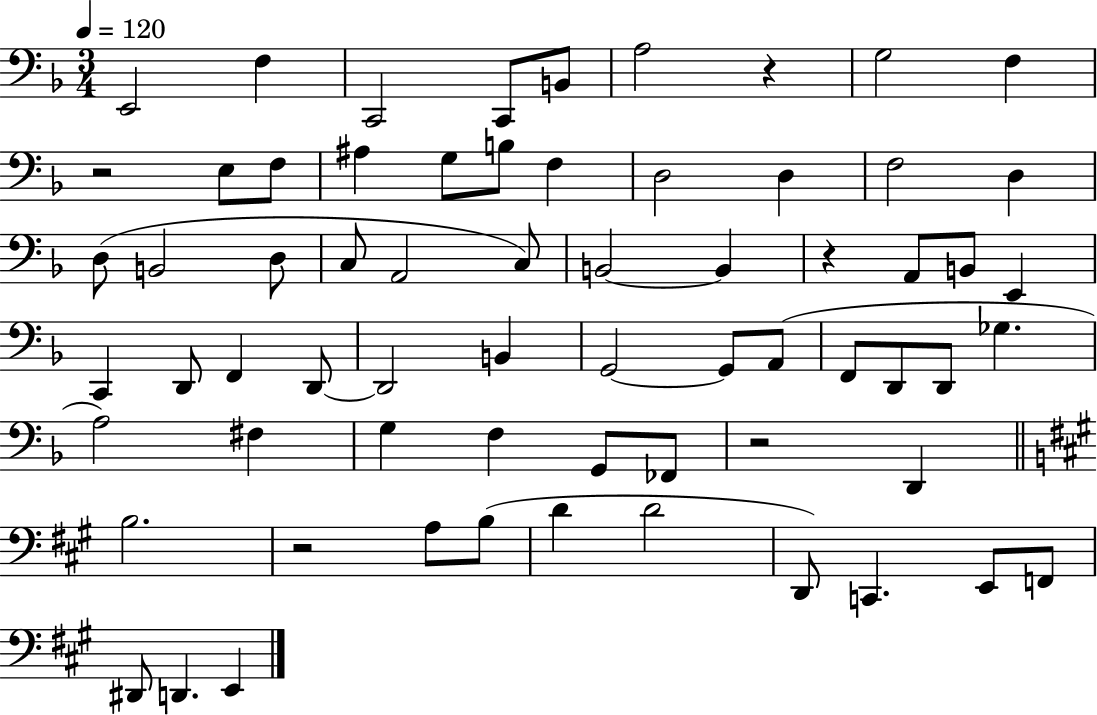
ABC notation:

X:1
T:
M:3/4
L:1/8
Q:1/4=120
K:F clef=bass
E,,4 F,2 | C,,4 C,, =B,, | A,4 z2 | G,4 F,2 |
z4 E, F, | ^A,2 G, =B, F,2 | D,4 D,2 | F,4 D,2 |
(D, =B,,4 D, | C, A,,4 C,) | =B,,4- =B,,2 | z2 A,, =B,, E,,2 |
C,,2 D,, F,,2 D,,- | D,,4 =B,,2 | G,,4- G,, (A,, | F,, D,, D,, _G,3 |
A,4) ^F,2 | G,2 F,2 G,, _F,, | z4 D,,2 ||
K:A clef=bass
B,6 | z4 A, (B, | D2 D4 | D,,) =C,,3 E,, =F,, |
^D,, =D,,3 E,,2 |]